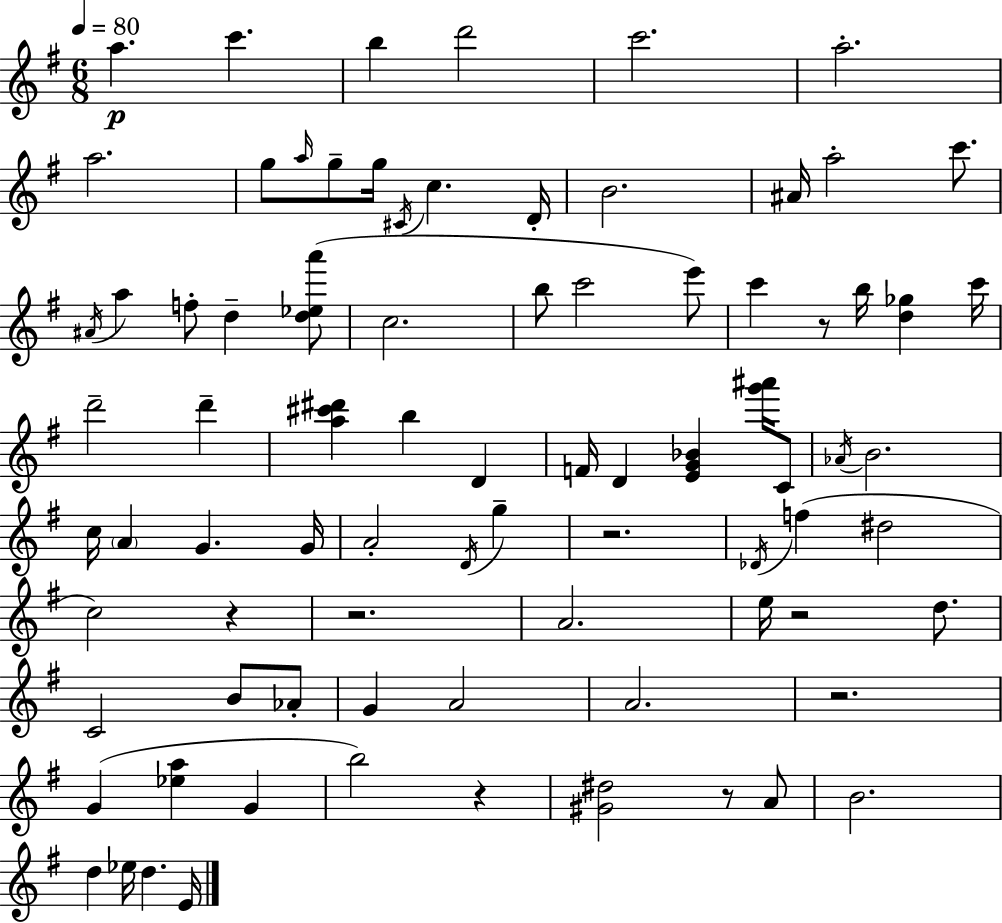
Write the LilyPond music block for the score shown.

{
  \clef treble
  \numericTimeSignature
  \time 6/8
  \key g \major
  \tempo 4 = 80
  a''4.\p c'''4. | b''4 d'''2 | c'''2. | a''2.-. | \break a''2. | g''8 \grace { a''16 } g''8-- g''16 \acciaccatura { cis'16 } c''4. d'16-. | b'2. | ais'16 a''2-. c'''8. | \break \acciaccatura { ais'16 } a''4 f''8-. d''4-- <d'' ees'' a'''>8( | c''2. | b''8 c'''2 e'''8) | c'''4 r8 b''16 <d'' ges''>4 c'''16 | \break d'''2-- d'''4-- | <a'' cis''' dis'''>4 b''4 d'4 | f'16 d'4 <e' g' bes'>4 <g''' ais'''>16 c'8 | \acciaccatura { aes'16 } b'2. | \break c''16 \parenthesize a'4 g'4. g'16 | a'2-. \acciaccatura { d'16 } g''4-- | r2. | \acciaccatura { des'16 }( f''4 dis''2 | \break c''2) r4 | r2. | a'2. | e''16 r2 d''8. | \break c'2 b'8 aes'8-. | g'4 a'2 | a'2. | r2. | \break g'4( <ees'' a''>4 g'4 | b''2) r4 | <gis' dis''>2 r8 a'8 | b'2. | \break d''4 ees''16 d''4. e'16 | \bar "|."
}